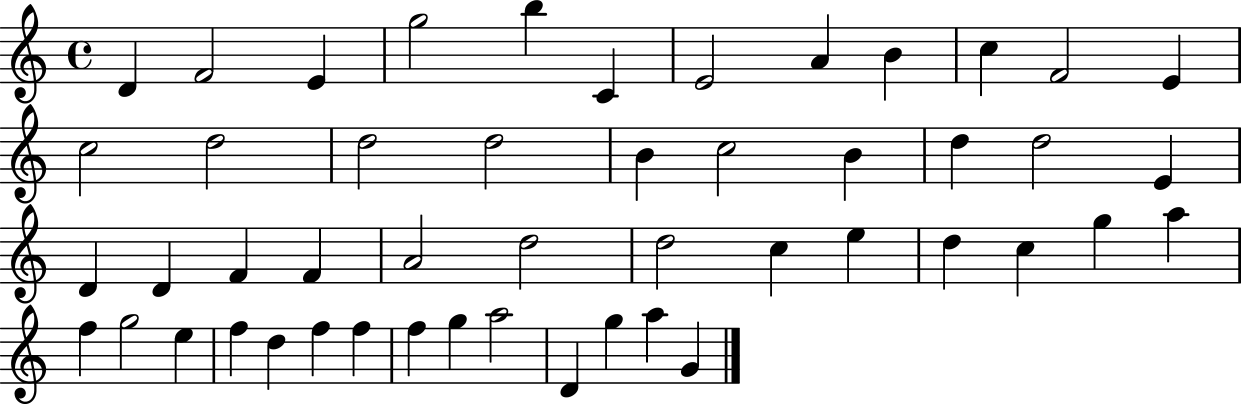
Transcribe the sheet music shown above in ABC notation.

X:1
T:
M:C
L:1/8
K:C
D2 F4 E2 | g4 b2 C2 | E4 A2 B2 | c2 F4 E2 |
c4 d4 | d4 d4 | B2 c4 B2 | d2 d4 E2 |
D2 D2 F2 F2 | A4 d4 | d4 c2 e2 | d2 c2 g2 a2 |
f2 g4 e2 | f2 d2 f2 f2 | f2 g2 a4 | D2 g2 a2 G2 |]